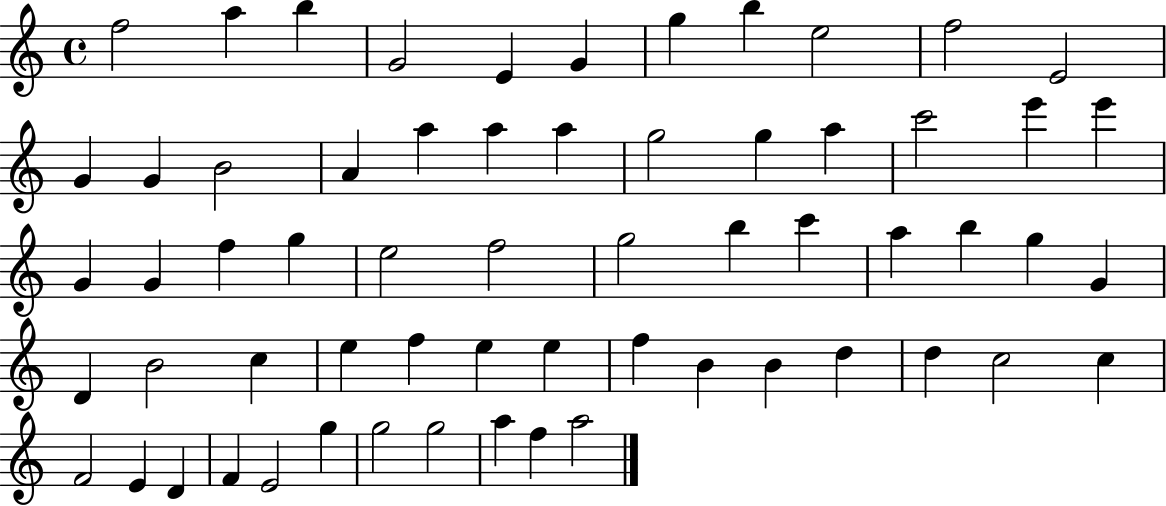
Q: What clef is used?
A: treble